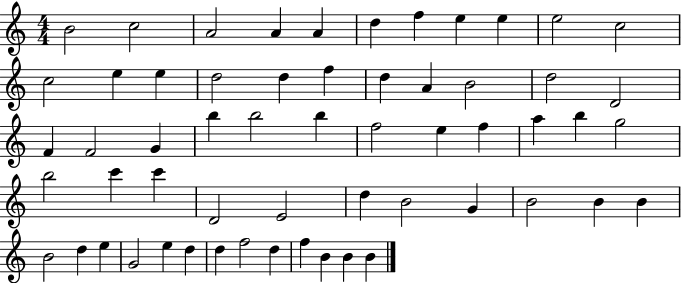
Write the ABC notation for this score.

X:1
T:
M:4/4
L:1/8
K:C
B4 c4 | A4 A2 A2 | d2 f2 e2 e2 | e4 c4 |
c4 e2 e2 | d4 d2 f2 | d2 A2 B4 | d4 D4 |
F2 F4 G2 | b2 b4 b2 | f4 e2 f2 | a2 b2 g4 |
b4 c'2 c'2 | D4 E4 | d2 B4 G2 | B4 B2 B2 |
B4 d2 e2 | G4 e2 d2 | d2 f4 d2 | f2 B2 B2 B2 |]